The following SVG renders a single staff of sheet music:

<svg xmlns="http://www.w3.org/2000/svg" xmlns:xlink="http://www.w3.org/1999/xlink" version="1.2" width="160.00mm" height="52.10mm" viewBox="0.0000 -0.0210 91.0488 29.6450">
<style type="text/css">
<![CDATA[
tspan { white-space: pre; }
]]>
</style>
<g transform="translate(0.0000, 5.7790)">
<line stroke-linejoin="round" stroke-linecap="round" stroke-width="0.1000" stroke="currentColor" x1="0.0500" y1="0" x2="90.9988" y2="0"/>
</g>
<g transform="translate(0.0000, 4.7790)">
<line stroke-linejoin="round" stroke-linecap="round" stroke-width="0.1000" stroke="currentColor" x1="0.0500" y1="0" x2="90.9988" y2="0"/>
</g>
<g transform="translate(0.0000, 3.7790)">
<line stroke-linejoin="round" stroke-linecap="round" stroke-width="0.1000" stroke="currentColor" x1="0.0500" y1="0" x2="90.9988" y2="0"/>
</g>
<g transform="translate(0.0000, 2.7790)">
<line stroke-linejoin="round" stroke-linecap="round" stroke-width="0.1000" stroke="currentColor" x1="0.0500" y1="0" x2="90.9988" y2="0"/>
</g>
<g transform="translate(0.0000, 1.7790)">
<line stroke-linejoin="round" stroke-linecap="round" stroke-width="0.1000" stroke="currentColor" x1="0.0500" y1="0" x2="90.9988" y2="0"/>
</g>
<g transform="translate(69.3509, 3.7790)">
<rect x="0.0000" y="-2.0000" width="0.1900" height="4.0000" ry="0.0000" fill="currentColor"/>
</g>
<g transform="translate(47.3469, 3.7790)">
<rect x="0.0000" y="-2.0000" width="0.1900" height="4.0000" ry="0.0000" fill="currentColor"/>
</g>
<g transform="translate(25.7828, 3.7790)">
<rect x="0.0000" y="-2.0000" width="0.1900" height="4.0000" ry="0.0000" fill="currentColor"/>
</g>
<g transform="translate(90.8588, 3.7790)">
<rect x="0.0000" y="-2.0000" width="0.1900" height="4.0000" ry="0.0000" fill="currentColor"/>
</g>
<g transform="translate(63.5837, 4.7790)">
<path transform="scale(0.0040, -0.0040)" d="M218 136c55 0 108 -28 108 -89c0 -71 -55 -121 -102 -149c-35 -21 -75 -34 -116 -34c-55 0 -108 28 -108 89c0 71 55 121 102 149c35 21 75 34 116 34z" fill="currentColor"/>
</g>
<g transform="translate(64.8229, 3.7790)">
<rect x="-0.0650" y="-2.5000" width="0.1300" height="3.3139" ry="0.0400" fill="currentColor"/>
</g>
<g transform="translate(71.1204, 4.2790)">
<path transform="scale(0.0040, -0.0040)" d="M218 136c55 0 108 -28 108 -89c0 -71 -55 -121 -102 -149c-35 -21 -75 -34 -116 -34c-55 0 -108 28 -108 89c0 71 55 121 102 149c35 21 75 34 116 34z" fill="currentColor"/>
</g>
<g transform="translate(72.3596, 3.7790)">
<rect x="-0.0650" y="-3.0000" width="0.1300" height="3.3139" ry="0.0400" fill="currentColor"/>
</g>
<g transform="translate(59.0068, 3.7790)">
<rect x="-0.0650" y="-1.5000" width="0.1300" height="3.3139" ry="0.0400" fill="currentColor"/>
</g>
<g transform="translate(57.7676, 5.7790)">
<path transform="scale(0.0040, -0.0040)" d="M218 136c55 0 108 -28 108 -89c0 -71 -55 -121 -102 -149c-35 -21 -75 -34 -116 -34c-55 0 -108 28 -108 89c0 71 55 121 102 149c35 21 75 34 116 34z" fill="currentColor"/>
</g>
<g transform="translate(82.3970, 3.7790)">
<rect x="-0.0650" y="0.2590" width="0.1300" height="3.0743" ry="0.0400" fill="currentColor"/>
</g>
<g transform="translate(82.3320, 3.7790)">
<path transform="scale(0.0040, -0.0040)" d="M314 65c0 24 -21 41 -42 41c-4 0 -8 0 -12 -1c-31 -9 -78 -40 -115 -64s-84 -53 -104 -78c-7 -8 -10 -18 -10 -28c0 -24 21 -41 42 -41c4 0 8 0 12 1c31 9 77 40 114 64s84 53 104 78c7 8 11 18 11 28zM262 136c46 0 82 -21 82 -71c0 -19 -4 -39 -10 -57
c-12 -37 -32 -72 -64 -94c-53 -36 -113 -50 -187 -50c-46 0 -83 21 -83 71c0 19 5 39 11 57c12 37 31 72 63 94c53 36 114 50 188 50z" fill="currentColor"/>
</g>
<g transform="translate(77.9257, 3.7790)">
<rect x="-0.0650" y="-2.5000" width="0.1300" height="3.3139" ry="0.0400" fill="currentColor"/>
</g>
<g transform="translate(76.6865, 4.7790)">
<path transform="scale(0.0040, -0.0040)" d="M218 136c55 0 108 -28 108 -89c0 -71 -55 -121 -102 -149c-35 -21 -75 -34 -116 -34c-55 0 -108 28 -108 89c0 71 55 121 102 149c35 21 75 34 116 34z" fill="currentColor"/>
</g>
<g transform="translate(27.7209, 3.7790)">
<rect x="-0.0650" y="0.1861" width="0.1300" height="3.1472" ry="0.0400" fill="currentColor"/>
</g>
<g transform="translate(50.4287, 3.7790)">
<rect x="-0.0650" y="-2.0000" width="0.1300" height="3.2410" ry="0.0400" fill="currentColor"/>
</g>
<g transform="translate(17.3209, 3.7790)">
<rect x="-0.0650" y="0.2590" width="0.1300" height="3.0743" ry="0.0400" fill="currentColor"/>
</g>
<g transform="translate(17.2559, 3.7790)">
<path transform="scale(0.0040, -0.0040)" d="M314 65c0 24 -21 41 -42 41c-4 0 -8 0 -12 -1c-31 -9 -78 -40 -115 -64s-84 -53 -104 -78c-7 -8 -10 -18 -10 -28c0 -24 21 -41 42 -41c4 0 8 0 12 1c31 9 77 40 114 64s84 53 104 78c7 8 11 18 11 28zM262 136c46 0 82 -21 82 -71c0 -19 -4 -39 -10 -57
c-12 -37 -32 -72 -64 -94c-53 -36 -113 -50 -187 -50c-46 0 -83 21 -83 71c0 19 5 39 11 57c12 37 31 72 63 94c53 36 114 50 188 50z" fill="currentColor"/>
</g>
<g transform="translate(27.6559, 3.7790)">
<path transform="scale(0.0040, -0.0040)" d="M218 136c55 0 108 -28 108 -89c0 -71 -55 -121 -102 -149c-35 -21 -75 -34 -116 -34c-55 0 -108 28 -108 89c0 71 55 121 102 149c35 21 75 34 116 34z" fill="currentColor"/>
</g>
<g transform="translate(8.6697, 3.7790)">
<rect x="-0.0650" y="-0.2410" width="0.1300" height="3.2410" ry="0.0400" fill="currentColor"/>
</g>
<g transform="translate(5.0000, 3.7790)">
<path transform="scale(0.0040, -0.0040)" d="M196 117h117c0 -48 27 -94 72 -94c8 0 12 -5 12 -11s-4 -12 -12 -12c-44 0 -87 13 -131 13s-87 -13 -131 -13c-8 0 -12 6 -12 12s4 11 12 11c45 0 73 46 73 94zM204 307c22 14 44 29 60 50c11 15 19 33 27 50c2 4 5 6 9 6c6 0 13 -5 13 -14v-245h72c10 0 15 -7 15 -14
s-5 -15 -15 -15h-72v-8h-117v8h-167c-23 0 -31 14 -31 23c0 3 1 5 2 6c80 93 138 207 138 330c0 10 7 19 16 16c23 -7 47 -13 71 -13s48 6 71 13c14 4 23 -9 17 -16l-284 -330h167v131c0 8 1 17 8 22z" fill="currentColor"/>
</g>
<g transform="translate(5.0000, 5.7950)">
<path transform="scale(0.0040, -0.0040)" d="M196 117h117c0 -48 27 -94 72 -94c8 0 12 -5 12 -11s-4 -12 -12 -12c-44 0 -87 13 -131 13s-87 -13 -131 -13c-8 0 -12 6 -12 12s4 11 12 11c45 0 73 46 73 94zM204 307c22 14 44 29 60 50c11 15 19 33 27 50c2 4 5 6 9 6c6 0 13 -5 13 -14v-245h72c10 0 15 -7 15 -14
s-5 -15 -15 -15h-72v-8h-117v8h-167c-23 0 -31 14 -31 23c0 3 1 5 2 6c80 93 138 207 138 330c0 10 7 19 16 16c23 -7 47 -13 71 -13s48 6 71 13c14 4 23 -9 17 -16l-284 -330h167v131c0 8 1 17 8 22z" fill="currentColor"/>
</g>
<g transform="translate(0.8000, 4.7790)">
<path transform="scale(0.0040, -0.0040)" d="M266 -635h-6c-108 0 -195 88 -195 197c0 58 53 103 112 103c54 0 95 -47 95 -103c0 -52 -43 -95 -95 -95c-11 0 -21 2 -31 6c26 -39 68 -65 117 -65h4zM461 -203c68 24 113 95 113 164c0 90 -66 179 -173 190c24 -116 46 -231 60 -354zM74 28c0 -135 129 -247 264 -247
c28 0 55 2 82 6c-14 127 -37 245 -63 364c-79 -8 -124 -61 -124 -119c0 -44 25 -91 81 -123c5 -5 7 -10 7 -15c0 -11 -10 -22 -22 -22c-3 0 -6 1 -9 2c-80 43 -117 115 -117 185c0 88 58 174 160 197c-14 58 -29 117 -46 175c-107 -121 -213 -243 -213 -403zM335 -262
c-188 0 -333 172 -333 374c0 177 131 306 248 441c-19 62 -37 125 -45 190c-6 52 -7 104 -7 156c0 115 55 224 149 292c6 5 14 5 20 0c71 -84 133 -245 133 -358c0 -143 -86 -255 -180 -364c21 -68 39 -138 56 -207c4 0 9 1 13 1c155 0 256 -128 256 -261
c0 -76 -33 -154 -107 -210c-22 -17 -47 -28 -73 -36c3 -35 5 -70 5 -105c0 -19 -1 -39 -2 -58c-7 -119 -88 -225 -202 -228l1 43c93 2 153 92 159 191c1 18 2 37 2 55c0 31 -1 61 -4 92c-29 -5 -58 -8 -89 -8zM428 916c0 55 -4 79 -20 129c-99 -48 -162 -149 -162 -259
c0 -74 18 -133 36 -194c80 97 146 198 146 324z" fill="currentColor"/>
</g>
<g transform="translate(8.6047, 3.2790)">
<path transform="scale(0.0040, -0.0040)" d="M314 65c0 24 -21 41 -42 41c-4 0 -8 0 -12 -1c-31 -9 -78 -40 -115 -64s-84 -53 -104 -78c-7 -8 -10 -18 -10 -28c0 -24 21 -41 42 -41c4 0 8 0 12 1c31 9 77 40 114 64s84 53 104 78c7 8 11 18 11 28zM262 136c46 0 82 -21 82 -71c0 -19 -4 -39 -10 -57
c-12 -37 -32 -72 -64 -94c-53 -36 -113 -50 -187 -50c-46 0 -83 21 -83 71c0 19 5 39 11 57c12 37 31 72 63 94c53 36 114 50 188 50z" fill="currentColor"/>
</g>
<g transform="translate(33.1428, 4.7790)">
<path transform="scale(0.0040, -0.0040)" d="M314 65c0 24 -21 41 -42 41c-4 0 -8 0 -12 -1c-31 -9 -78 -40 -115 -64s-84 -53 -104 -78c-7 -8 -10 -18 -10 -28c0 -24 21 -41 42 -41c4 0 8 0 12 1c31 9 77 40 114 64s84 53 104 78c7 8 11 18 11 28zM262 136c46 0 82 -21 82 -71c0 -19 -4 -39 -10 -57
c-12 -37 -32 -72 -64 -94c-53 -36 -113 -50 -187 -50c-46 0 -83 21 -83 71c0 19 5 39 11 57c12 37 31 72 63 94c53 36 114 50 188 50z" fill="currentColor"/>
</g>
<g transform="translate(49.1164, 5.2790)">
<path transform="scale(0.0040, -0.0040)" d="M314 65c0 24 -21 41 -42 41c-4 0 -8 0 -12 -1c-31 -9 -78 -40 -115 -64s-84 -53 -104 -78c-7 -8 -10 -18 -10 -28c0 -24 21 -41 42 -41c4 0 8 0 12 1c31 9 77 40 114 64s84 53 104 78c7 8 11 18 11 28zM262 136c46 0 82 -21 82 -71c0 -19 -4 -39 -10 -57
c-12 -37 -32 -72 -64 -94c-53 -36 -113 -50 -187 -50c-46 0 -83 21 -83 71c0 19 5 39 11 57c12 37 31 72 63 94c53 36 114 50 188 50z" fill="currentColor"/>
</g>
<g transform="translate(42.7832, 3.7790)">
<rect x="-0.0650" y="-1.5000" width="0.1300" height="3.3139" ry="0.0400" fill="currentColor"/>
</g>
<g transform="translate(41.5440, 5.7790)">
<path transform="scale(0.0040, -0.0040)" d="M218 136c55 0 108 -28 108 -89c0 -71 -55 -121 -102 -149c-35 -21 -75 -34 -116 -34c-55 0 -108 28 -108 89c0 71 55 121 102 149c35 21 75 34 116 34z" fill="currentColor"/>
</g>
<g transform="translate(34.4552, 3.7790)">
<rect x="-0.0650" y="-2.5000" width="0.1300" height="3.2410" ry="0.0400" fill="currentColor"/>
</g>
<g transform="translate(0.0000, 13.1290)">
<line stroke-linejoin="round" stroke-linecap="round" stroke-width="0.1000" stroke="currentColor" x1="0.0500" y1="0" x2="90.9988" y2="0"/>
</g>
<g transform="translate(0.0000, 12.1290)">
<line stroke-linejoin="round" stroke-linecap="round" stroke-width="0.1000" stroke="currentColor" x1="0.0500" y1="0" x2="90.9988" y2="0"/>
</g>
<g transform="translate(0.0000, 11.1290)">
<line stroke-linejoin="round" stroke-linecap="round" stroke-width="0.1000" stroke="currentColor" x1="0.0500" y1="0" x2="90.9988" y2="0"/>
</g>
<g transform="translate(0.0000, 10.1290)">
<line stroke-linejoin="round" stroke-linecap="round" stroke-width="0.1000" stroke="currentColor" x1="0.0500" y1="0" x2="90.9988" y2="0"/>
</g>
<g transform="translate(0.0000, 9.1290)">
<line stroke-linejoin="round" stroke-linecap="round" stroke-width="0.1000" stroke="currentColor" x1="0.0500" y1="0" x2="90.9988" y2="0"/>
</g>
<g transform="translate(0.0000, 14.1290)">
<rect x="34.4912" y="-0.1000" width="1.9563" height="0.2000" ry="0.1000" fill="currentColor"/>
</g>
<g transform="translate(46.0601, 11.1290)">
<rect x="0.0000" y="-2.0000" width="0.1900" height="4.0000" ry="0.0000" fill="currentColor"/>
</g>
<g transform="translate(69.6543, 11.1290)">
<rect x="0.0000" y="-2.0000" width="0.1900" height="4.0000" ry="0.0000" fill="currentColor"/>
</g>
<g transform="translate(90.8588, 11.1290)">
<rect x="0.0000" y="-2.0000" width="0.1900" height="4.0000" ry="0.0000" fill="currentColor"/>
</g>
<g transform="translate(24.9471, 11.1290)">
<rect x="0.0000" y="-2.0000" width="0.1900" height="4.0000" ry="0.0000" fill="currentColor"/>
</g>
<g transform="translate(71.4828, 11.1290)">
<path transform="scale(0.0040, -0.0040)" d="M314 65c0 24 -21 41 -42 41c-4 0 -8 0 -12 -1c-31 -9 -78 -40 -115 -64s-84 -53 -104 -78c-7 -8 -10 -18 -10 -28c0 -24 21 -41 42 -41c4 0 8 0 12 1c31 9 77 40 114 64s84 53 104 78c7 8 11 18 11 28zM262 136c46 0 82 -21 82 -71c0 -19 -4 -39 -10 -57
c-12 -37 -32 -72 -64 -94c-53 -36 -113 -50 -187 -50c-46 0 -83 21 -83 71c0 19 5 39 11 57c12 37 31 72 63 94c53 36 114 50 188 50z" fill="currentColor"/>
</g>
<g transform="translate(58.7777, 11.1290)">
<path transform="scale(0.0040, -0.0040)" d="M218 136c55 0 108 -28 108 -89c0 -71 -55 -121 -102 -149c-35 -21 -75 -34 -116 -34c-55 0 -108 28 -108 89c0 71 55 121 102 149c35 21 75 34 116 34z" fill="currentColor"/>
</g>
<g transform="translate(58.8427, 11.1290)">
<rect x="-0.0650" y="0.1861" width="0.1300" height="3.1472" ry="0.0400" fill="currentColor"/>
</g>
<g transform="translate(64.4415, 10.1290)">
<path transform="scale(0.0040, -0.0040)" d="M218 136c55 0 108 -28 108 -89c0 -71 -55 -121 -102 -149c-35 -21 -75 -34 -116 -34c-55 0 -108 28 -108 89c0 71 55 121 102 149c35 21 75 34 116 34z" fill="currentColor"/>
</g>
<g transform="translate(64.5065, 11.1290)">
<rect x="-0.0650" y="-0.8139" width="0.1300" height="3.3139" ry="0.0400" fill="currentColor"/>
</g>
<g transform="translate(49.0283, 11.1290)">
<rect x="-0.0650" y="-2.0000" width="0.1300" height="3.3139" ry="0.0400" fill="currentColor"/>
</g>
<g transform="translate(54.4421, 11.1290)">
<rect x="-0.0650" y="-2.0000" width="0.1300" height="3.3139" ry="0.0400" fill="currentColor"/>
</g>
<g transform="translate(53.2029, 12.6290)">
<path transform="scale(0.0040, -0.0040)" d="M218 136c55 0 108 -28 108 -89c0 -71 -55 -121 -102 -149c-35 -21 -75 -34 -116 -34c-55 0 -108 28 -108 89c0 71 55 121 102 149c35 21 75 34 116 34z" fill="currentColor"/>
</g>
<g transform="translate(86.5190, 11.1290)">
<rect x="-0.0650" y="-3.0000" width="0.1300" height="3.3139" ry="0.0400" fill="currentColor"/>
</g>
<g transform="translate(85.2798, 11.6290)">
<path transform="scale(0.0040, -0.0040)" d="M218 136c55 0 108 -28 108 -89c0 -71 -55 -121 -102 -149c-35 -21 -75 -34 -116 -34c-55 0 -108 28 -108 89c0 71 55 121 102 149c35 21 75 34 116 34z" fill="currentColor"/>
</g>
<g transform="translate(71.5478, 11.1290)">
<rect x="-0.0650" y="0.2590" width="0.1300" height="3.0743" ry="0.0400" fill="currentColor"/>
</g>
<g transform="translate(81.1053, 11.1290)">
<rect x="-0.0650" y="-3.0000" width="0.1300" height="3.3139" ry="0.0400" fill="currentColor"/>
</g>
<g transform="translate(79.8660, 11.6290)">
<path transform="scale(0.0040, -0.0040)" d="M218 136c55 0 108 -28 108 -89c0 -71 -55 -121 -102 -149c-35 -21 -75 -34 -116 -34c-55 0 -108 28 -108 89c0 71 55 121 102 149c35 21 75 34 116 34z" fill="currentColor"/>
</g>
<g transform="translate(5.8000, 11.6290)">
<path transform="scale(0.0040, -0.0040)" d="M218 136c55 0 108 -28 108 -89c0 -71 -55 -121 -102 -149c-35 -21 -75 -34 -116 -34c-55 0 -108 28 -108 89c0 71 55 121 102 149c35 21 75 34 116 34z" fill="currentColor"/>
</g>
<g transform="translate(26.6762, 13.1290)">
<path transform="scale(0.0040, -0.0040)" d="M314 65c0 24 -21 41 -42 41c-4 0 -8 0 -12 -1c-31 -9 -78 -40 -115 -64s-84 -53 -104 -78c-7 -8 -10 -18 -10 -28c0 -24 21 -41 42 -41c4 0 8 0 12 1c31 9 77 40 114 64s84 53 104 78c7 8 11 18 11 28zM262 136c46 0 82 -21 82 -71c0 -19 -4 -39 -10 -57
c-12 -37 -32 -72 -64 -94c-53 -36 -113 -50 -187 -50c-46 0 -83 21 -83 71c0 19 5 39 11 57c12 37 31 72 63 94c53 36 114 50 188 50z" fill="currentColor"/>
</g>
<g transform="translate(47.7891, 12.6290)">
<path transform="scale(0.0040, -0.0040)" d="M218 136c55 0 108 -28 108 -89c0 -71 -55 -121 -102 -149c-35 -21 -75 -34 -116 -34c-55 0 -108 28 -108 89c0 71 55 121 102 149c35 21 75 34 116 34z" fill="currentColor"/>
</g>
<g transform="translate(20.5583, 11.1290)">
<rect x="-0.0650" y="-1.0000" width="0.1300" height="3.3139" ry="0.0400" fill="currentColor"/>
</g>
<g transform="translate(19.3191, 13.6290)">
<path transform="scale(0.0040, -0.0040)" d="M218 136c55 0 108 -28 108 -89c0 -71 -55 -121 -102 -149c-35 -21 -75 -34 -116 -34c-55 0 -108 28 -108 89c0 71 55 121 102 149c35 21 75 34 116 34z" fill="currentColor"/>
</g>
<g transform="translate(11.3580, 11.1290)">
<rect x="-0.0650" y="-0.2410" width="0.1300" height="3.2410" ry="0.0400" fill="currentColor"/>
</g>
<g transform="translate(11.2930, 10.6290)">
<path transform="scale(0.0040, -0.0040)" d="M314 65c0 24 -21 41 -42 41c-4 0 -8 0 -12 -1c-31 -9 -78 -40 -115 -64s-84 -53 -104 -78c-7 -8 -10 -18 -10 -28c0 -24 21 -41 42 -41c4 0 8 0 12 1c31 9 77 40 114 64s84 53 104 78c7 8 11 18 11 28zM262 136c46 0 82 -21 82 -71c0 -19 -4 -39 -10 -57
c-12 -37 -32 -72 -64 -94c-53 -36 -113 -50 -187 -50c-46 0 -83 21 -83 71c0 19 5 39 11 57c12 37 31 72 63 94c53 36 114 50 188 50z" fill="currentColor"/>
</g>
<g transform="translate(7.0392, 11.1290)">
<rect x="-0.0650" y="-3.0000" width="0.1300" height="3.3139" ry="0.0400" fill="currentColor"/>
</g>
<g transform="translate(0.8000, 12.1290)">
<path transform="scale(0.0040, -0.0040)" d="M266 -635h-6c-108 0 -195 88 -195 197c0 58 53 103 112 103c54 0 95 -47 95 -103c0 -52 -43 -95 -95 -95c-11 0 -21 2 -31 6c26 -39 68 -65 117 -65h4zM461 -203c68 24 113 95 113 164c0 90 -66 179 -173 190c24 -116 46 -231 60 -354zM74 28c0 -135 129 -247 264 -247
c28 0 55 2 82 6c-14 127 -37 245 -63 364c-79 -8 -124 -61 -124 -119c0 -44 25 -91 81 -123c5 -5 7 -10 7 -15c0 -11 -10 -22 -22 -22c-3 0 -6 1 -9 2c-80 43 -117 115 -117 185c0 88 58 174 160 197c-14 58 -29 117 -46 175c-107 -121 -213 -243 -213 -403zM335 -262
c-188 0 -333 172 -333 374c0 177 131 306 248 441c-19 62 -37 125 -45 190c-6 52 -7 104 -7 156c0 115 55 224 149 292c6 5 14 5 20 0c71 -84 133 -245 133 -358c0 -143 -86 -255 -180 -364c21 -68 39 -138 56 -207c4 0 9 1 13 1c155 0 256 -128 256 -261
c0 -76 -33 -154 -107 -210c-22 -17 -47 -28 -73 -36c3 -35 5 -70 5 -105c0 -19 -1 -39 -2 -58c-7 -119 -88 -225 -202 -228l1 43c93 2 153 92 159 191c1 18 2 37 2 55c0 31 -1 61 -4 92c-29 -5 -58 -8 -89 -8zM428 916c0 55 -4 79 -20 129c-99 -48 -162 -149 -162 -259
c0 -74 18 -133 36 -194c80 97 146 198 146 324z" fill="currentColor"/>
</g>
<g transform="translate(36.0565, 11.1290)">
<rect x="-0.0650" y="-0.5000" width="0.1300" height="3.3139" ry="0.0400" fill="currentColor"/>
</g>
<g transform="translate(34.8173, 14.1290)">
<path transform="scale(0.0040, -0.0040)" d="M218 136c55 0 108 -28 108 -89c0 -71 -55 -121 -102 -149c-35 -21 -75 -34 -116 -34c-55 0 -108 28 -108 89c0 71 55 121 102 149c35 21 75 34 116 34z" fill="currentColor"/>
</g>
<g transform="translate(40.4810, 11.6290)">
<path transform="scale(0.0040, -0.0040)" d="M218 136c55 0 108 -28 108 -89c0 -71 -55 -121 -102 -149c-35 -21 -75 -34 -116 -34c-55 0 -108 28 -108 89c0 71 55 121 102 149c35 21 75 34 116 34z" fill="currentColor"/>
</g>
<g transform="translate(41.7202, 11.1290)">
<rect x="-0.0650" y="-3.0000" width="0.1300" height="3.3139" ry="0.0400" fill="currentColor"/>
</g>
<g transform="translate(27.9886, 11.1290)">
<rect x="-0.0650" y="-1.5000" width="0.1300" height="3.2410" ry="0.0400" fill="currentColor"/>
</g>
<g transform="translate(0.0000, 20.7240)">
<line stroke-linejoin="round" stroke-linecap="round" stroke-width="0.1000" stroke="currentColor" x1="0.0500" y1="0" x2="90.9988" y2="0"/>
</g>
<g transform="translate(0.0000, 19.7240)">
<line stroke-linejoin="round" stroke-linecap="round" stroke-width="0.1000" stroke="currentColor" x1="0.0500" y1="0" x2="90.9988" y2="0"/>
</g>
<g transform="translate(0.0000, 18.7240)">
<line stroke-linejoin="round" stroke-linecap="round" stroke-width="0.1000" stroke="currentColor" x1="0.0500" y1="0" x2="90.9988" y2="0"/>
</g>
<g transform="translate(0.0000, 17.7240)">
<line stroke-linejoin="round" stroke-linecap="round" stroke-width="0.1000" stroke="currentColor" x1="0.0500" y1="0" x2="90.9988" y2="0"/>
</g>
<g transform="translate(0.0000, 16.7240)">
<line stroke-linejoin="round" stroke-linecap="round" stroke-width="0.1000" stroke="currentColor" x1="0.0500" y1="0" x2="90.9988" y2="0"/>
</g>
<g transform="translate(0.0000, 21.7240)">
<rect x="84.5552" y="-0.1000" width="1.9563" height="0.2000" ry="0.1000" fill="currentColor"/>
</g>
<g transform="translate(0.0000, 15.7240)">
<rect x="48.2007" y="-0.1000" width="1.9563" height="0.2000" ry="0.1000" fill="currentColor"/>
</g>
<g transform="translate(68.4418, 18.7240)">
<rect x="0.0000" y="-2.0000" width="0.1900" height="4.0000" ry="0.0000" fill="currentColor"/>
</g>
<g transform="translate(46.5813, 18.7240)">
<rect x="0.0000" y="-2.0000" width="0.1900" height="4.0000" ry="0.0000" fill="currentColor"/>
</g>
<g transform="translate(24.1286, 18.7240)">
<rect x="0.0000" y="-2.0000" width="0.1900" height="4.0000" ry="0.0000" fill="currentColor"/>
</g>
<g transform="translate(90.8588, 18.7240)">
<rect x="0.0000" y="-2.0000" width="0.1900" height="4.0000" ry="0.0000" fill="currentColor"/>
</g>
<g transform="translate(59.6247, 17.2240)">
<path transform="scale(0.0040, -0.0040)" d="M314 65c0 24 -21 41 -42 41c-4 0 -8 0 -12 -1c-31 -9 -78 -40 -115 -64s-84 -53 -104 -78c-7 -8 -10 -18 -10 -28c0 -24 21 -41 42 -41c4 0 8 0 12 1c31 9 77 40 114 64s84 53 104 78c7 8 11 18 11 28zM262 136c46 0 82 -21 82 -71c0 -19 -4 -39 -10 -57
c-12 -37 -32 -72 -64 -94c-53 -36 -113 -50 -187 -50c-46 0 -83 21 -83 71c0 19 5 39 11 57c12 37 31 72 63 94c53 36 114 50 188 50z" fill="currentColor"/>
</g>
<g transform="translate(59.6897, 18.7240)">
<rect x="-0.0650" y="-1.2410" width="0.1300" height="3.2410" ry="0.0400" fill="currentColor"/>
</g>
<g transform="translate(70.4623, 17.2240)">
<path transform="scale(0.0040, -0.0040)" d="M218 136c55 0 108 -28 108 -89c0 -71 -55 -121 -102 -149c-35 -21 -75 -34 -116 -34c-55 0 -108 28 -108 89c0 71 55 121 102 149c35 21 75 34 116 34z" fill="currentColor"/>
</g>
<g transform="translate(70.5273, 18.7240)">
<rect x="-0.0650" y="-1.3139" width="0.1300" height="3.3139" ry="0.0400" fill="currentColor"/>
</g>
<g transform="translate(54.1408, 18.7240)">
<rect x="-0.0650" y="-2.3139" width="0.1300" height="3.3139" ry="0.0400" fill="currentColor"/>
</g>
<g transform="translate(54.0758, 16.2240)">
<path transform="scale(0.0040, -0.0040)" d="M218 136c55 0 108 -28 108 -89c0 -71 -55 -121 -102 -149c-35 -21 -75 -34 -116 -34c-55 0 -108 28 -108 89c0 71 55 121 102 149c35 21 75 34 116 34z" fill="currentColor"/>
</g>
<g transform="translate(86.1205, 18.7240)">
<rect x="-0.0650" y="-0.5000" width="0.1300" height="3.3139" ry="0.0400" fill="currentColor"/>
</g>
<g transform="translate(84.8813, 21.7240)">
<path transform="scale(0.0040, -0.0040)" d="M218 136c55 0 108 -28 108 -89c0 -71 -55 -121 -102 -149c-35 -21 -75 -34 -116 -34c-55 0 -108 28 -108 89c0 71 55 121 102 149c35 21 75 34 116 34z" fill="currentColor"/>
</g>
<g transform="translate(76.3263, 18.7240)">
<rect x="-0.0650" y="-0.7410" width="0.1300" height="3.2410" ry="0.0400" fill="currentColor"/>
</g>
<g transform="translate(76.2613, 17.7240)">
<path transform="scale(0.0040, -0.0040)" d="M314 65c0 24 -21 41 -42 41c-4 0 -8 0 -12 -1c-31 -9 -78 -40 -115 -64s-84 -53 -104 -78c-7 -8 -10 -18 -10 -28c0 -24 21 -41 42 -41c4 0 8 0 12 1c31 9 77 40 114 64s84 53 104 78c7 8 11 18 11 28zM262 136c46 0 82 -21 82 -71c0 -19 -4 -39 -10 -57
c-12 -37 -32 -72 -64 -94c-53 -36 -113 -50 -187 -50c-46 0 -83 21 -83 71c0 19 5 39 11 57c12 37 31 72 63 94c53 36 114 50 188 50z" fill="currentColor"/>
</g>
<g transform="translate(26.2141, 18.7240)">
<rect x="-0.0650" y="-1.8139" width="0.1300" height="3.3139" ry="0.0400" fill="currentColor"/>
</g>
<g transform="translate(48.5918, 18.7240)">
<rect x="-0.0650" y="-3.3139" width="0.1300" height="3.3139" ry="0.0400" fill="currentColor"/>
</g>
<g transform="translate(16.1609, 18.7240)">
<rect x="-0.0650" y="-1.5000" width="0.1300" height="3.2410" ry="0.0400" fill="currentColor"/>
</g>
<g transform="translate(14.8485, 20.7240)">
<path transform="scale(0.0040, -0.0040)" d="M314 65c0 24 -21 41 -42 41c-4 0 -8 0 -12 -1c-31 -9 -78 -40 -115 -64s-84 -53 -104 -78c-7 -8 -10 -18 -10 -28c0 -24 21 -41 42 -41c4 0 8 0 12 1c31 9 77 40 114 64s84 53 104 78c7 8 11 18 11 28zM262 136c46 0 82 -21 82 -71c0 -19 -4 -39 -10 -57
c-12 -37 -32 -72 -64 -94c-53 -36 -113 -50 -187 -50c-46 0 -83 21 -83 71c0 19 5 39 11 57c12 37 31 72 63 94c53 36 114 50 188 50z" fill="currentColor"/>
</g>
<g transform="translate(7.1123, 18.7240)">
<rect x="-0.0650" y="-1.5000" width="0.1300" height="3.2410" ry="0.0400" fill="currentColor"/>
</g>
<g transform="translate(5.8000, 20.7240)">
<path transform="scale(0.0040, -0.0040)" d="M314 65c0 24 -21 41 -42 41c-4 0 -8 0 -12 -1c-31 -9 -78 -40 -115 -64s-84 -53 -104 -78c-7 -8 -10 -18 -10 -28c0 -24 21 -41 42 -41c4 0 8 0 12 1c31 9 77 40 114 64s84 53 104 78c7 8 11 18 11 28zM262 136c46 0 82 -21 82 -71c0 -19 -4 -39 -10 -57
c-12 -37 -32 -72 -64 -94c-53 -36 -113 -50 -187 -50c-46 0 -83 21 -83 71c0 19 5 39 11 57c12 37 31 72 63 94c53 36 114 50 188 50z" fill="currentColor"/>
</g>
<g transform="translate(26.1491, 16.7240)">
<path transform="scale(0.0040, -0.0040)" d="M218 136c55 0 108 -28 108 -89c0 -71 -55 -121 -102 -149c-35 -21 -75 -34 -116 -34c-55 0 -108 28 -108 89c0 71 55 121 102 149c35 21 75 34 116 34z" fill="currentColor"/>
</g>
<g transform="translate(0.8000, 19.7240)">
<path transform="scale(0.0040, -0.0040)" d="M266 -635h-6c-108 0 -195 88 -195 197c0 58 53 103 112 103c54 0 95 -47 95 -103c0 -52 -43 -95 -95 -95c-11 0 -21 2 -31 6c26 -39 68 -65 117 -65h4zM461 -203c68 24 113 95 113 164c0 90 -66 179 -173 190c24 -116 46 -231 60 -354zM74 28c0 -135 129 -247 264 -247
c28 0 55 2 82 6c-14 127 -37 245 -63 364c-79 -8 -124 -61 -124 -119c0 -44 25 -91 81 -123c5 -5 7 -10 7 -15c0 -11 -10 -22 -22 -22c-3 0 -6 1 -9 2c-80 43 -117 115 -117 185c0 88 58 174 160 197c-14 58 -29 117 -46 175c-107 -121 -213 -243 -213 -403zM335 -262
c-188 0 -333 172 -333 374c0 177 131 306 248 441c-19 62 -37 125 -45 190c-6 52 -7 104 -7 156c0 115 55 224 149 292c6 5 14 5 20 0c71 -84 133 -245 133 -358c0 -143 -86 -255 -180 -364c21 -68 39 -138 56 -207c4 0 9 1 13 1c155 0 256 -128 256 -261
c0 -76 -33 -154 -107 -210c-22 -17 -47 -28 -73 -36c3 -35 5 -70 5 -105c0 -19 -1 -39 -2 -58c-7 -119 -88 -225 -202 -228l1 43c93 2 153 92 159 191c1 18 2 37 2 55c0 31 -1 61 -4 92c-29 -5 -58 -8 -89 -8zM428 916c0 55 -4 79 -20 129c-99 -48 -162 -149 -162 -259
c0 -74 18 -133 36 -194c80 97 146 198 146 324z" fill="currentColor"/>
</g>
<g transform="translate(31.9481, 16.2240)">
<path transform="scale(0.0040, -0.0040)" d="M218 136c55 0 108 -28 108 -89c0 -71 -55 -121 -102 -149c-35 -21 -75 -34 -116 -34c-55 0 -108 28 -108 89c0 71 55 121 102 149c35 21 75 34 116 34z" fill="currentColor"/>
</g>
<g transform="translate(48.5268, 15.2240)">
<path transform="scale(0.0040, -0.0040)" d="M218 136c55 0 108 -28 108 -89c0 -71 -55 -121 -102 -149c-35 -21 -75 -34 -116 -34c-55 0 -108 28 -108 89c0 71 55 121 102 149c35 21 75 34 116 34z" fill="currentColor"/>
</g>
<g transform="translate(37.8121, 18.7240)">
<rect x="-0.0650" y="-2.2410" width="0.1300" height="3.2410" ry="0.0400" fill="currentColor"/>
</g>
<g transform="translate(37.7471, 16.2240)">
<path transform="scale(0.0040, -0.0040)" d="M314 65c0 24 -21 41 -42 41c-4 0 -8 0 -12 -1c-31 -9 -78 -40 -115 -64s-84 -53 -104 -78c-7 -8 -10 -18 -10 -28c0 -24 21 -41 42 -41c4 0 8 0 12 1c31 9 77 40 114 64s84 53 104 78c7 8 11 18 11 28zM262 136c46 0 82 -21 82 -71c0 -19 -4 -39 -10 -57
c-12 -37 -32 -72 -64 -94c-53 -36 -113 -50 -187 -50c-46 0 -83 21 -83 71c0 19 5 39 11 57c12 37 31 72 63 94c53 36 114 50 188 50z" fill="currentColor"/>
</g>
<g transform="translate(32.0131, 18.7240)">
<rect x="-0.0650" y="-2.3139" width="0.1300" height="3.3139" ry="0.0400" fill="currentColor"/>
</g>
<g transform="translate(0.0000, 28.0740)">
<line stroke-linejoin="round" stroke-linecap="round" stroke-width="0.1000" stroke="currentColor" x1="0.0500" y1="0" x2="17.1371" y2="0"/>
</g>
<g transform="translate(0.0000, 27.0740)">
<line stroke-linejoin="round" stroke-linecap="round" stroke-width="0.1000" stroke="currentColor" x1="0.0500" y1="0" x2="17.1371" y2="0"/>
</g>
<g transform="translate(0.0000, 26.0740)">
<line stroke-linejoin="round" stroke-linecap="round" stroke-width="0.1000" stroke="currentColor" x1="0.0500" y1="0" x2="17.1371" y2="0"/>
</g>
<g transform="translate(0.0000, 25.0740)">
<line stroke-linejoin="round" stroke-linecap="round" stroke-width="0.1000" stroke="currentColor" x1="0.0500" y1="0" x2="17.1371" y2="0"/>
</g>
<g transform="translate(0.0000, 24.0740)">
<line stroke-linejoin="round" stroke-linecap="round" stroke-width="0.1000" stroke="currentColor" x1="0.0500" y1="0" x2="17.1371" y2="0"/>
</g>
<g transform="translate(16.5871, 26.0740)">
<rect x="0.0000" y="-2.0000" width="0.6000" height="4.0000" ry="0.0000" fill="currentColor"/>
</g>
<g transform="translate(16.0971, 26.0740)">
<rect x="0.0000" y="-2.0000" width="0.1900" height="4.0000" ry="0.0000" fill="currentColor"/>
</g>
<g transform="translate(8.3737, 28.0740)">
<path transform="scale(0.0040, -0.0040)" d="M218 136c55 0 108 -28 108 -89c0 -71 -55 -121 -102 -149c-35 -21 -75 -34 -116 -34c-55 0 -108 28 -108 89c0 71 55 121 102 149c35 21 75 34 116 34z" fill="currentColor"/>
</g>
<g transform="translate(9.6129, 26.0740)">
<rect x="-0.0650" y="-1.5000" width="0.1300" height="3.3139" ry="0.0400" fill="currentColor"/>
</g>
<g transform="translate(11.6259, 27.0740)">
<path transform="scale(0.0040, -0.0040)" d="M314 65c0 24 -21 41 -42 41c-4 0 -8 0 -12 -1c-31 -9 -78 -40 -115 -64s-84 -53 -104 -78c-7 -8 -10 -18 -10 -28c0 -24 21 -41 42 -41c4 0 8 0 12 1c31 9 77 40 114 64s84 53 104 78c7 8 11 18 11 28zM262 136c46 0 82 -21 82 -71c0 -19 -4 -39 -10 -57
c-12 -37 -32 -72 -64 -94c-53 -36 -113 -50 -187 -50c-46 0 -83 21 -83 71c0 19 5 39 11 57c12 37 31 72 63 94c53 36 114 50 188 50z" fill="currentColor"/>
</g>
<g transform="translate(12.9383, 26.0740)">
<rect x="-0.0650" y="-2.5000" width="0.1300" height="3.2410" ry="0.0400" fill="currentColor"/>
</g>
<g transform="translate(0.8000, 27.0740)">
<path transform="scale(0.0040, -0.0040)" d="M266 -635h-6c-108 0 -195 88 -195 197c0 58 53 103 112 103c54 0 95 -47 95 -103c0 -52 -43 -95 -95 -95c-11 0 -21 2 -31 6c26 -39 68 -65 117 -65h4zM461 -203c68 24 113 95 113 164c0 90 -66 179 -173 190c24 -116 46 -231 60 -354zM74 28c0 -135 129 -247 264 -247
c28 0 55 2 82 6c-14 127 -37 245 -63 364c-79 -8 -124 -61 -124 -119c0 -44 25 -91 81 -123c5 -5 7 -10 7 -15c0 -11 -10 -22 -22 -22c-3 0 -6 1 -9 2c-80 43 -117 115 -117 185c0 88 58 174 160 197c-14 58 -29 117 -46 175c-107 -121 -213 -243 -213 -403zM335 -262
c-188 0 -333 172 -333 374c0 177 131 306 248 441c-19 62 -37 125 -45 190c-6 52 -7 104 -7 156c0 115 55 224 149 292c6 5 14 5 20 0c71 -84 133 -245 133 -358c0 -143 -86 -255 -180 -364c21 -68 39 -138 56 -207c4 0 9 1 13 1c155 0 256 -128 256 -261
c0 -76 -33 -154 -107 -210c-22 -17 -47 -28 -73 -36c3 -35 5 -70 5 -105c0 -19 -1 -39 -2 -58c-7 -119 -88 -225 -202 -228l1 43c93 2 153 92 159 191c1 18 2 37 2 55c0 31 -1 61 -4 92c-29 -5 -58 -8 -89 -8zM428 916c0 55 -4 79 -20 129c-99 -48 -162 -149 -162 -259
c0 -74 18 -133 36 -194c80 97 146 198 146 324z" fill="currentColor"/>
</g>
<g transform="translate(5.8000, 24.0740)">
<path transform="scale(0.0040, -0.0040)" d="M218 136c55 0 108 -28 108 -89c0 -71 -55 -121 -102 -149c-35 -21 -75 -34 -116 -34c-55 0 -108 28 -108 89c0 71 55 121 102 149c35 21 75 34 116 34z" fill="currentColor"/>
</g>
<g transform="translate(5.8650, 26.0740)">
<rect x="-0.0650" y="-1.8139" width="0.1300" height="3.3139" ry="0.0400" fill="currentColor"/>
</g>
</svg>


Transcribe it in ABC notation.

X:1
T:
M:4/4
L:1/8
K:C
c4 B4 | B2 G4 E2 | F4 E2 G2 | A2 G2 B4 |
A2 c4 D2 | E4 C2 A2 | F2 F2 B2 d2 | B4 A2 A2 |
E4 E4 | f2 g2 g4 | b2 g2 e4 | e2 d4 C2 |
f2 E2 G4 |]